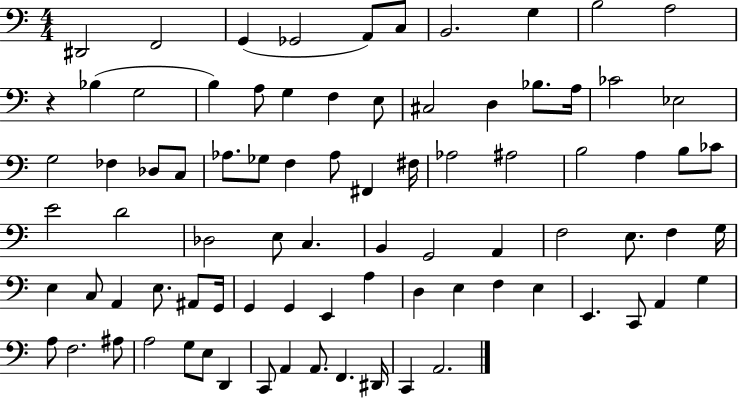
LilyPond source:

{
  \clef bass
  \numericTimeSignature
  \time 4/4
  \key c \major
  dis,2 f,2 | g,4( ges,2 a,8) c8 | b,2. g4 | b2 a2 | \break r4 bes4( g2 | b4) a8 g4 f4 e8 | cis2 d4 bes8. a16 | ces'2 ees2 | \break g2 fes4 des8 c8 | aes8. ges8 f4 aes8 fis,4 fis16 | aes2 ais2 | b2 a4 b8 ces'8 | \break e'2 d'2 | des2 e8 c4. | b,4 g,2 a,4 | f2 e8. f4 g16 | \break e4 c8 a,4 e8. ais,8 g,16 | g,4 g,4 e,4 a4 | d4 e4 f4 e4 | e,4. c,8 a,4 g4 | \break a8 f2. ais8 | a2 g8 e8 d,4 | c,8 a,4 a,8. f,4. dis,16 | c,4 a,2. | \break \bar "|."
}